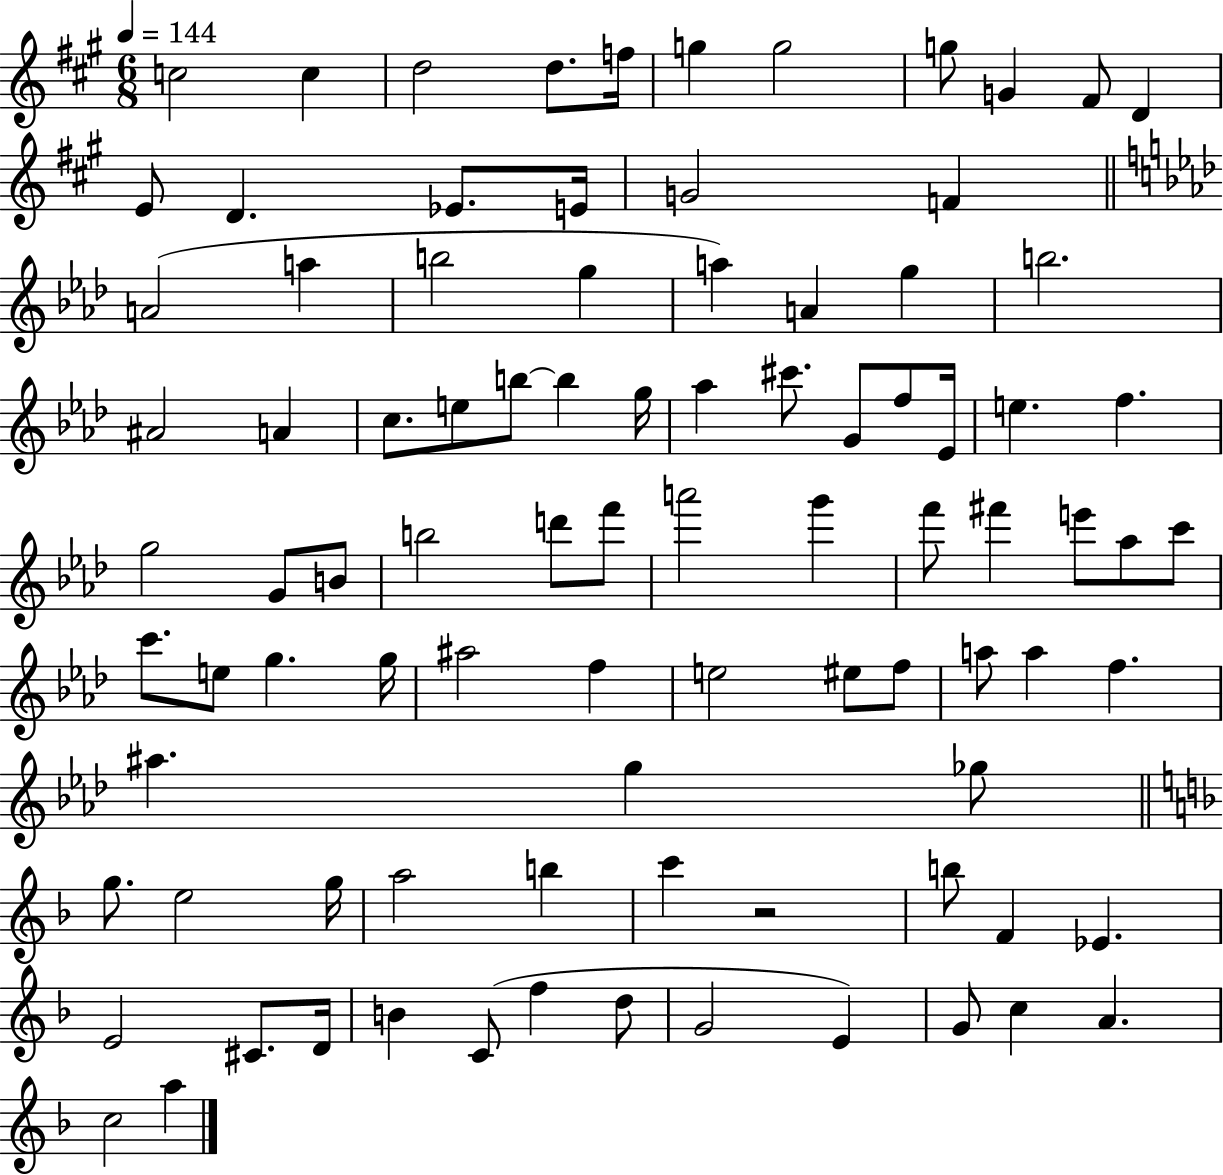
{
  \clef treble
  \numericTimeSignature
  \time 6/8
  \key a \major
  \tempo 4 = 144
  c''2 c''4 | d''2 d''8. f''16 | g''4 g''2 | g''8 g'4 fis'8 d'4 | \break e'8 d'4. ees'8. e'16 | g'2 f'4 | \bar "||" \break \key aes \major a'2( a''4 | b''2 g''4 | a''4) a'4 g''4 | b''2. | \break ais'2 a'4 | c''8. e''8 b''8~ b''4 g''16 | aes''4 cis'''8. g'8 f''8 ees'16 | e''4. f''4. | \break g''2 g'8 b'8 | b''2 d'''8 f'''8 | a'''2 g'''4 | f'''8 fis'''4 e'''8 aes''8 c'''8 | \break c'''8. e''8 g''4. g''16 | ais''2 f''4 | e''2 eis''8 f''8 | a''8 a''4 f''4. | \break ais''4. g''4 ges''8 | \bar "||" \break \key f \major g''8. e''2 g''16 | a''2 b''4 | c'''4 r2 | b''8 f'4 ees'4. | \break e'2 cis'8. d'16 | b'4 c'8( f''4 d''8 | g'2 e'4) | g'8 c''4 a'4. | \break c''2 a''4 | \bar "|."
}